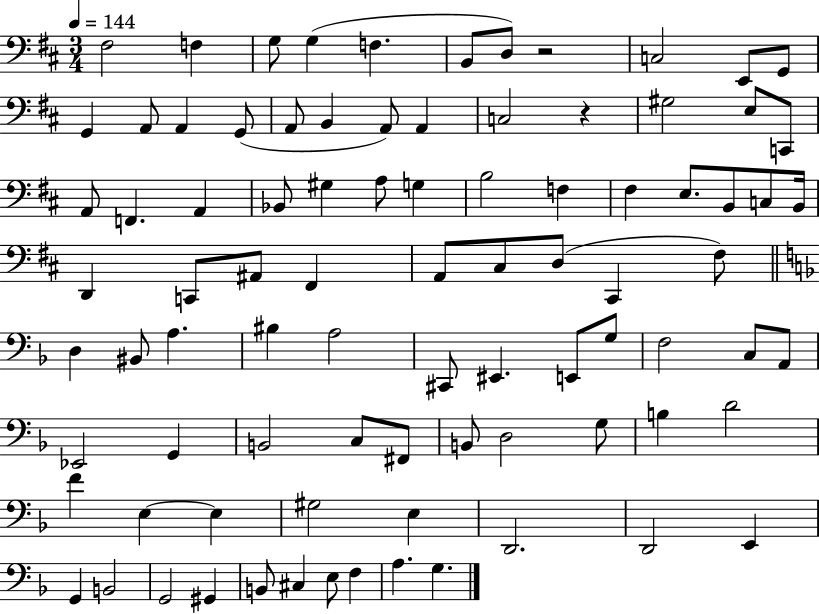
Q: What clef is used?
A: bass